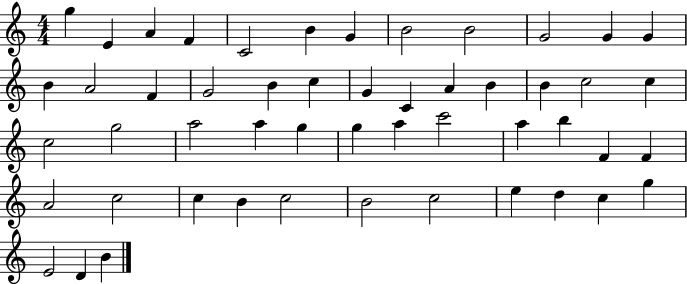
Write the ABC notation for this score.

X:1
T:
M:4/4
L:1/8
K:C
g2 E2 A2 F2 | C4 B2 G2 | B4 B4 | G4 G2 G2 |
B2 A4 F2 | G4 B2 c2 | G2 C2 A2 B2 | B2 c4 c2 |
c4 g4 | a4 a2 g2 | g2 a2 c'4 | a2 b2 F2 F2 |
A4 c4 | c2 B2 c4 | B4 c4 | e2 d2 c2 g2 |
E4 D2 B2 |]